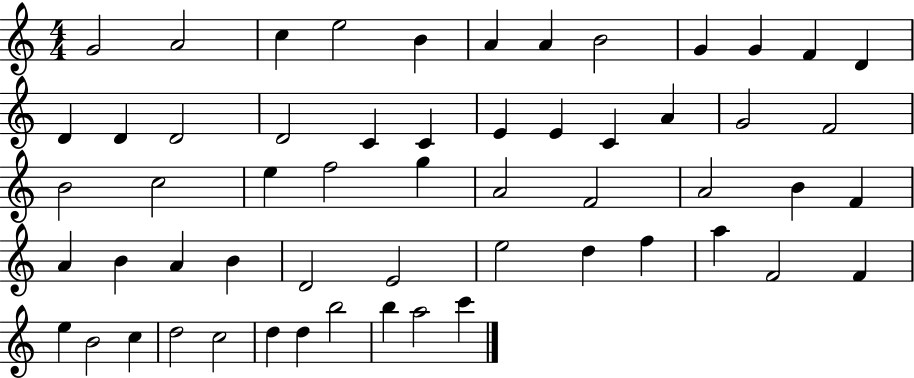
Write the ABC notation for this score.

X:1
T:
M:4/4
L:1/8
K:C
G4 A4 | c2 e4 B2 | A2 A2 B4 | G2 G2 F2 D2 |
D2 D2 D4 | D4 C2 C2 | E2 E2 C2 A2 | G4 F4 |
B4 c4 | e2 f4 g2 | A4 F4 | A4 B2 F2 |
A2 B2 A2 B2 | D4 E4 | e4 d2 f2 | a2 F4 F2 |
e2 B4 c2 | d4 c4 | d2 d2 b4 | b2 a4 c'2 |]